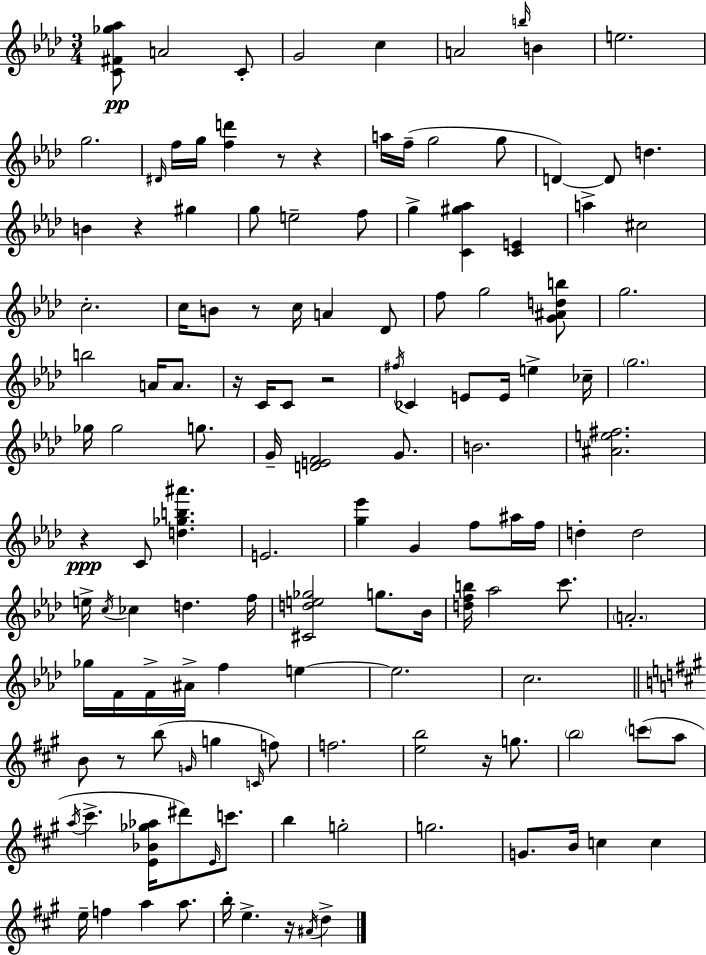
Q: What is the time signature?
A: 3/4